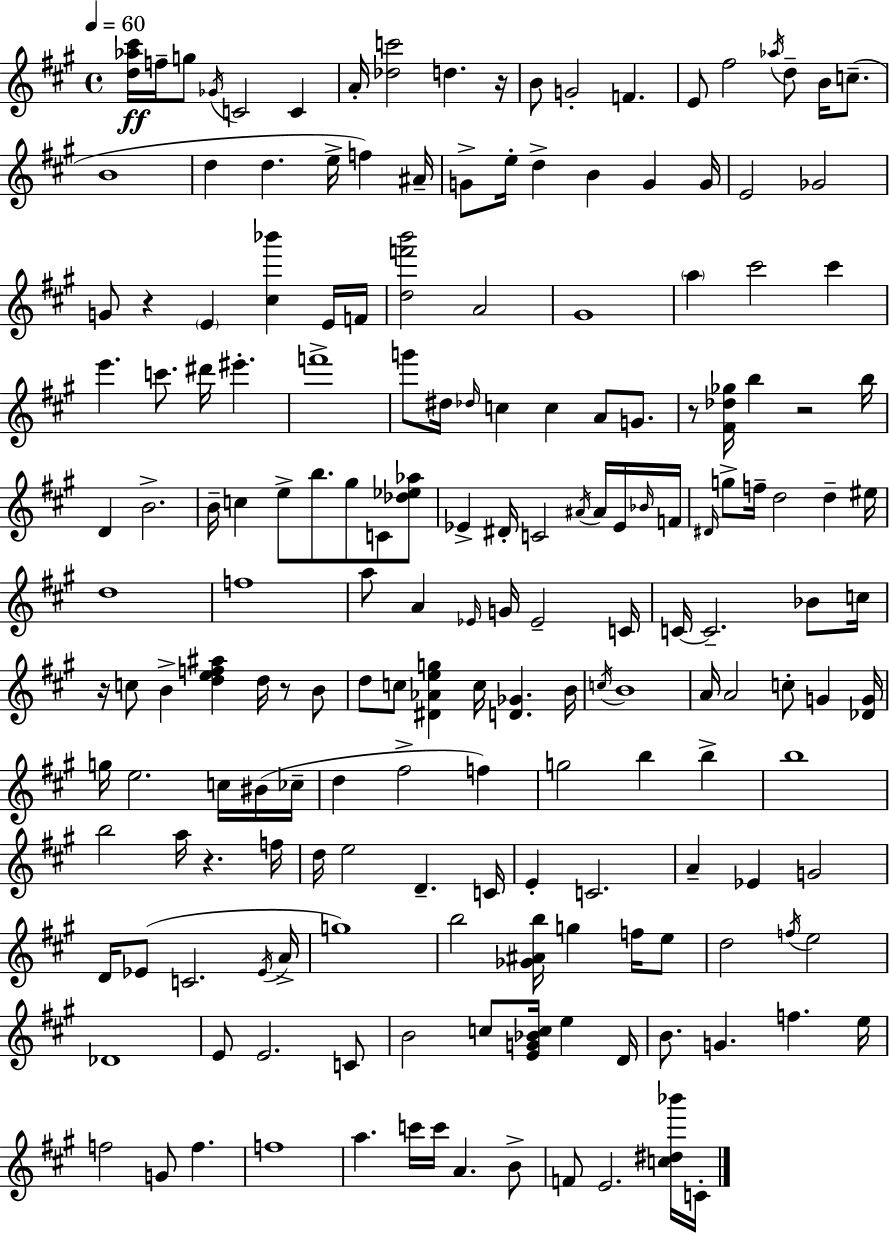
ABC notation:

X:1
T:
M:C
L:1/8
Q:1/4=60
K:A
!ff![d_ac']/2 !tenuto!=f/2 =g {/_G/2} =C4 =C2 | .A/2 [_d=c']4 =d3 z/2 | B .=G4 =F3 | E f4 {/_a/2} !tenuto!d B/2 (!tenuto!=c3/2 |
B8 | d2 d3 !accent!e/2 =f2) !tenuto!^A/2 | !accent!=G .e/2 !accent!d2 B2 =G2 =G/2 | E4 _G4 |
=G z2 E2 [c_b']2 E/2 =F/2 | [d=f'b']4 A4 | G8 | a2 c'4 c'2 |
e'3 =c'3/2 ^d'/2 .^e'3 | !accent!=f'8 | =g' ^d/2 {_d/2} =c2 =c2 A =G3/2 | z [F_d_g]/2 b2 z4 b/2 |
D2 !accent!B6 | !tenuto!B/2 =c2 !accent!e b3/2 g =C [_d_e_a] | !accent!_E2 .^D/2 =C4 {/^A/2} ^A/2 _E/2 {_B/2} =F/2 | {^D/2} !accent!=g !tenuto!=f/2 =d4 !tenuto!=d2 ^e/2 |
d8 | =f8 | a A2 {_E/2} =G/2 !tenuto!_E4 =C/2 | =C/2- !tenuto!=C6 _B =c/2 |
z/2 =c !accent!B2 [de=f^a]2 d/2 z B | d =c [^D_Ae=g]2 =c/2 [=D_G]3 B/2 | {/=c/2} B8 | A/2 A4 .=c =G2 [_D=G]/2 |
=g/2 e6 =c/2 (^B/2 !tenuto!_c/2 | d2 !accent!f4 =f2) | =g4 b2 !accent!b2 | b8 |
b4 a/2 z3 =f/2 | d/2 e4 !tenuto!D3 =C/2 | .E2 =C6 | !tenuto!A2 _E2 =G4 |
D/2 (_E =C6 {/_E/2} !accent!A/2 | =g8) | b4 [_G^Ab]/2 =g2 =f/2 e | d4 {/=f/2} e4 |
_D8 | E E6 =C | B4 =c [E=G_B=c]/2 e2 D/2 | B3/2 =G3 =f3 e/2 |
=f4 =G =f3 | =f8 | a3 =c'/2 =c'/2 A3 !accent!B | =F E6 [=c^d_b']/2 .=C/2 |]